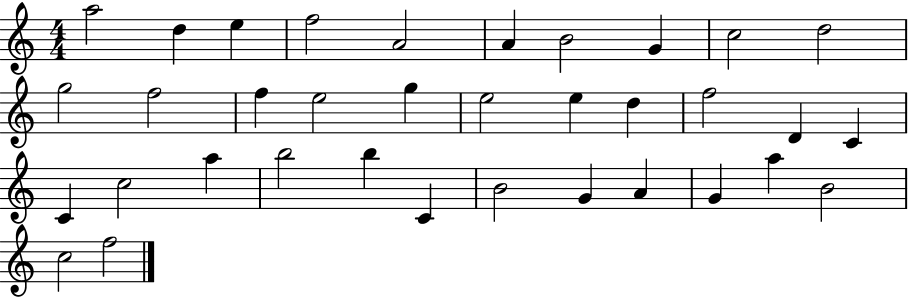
X:1
T:
M:4/4
L:1/8
K:C
a4 d2 e2 | f4 A4 | A2 B4 G2 | c4 d4 |
g4 f4 | f2 e4 g2 | e4 e2 d2 | f4 D2 C2 |
C2 c4 a2 | b4 b2 C2 | B4 G2 A2 | G2 a2 B4 |
c4 f4 |]